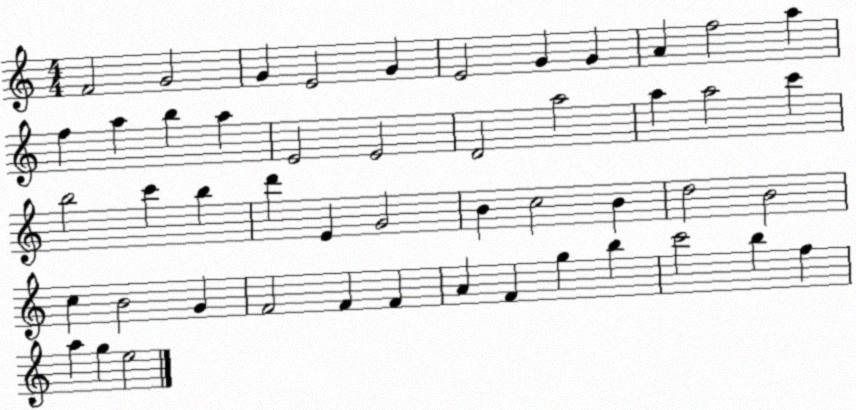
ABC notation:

X:1
T:
M:4/4
L:1/8
K:C
F4 G4 | G2 E4 G2 | E4 G2 G2 | A2 f4 a2 |
f2 a2 b2 a2 | E4 E4 | D4 a4 | a2 a4 c'2 |
b4 c'2 b2 | d'2 E2 G4 | B2 c4 B2 | d4 B4 |
c2 B4 G2 | F4 F2 F2 | A2 F2 g2 b2 | c'4 b2 f2 |
a2 g2 e4 |]